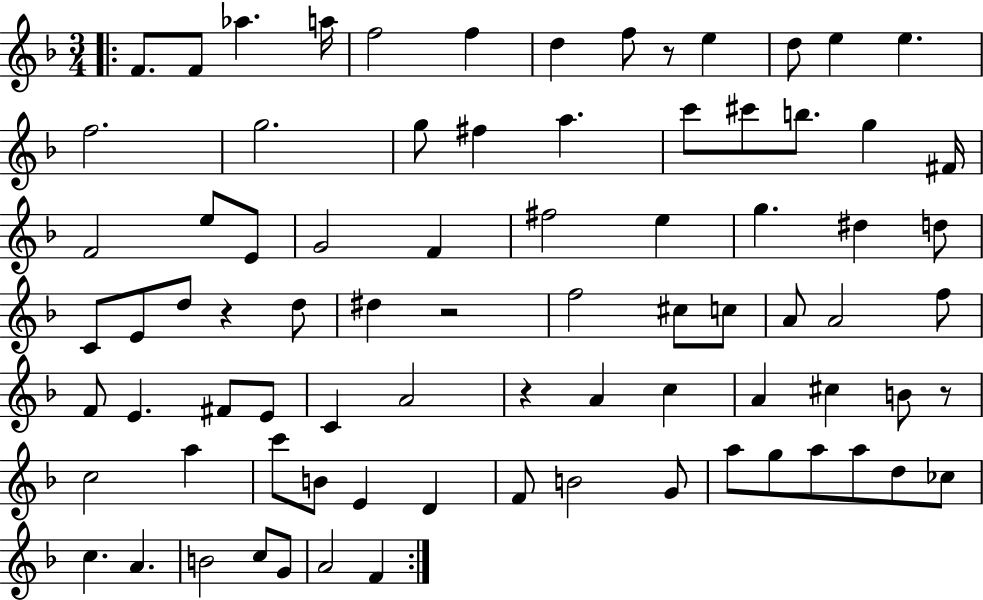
X:1
T:
M:3/4
L:1/8
K:F
|: F3/2 F _a3 =a/2 | f4 f2 | d2 f z e2 | d e2 e3 |
f6 | g6 | g ^f2 a3 | c' ^c' =b3/2 g2 ^F/2 |
F4 e E | G4 F2 | ^f4 e2 | g3 ^d2 =d |
C E d z2 d | ^d2 z4 | f4 ^c =c | A A4 f |
F E3 ^F E | C2 A4 | z2 A2 c2 | A2 ^c2 =B z |
c4 a2 | c' =B E2 D2 | F =B4 G | a g a a d _c |
c3 A3 | =B4 c G | A4 F2 :|